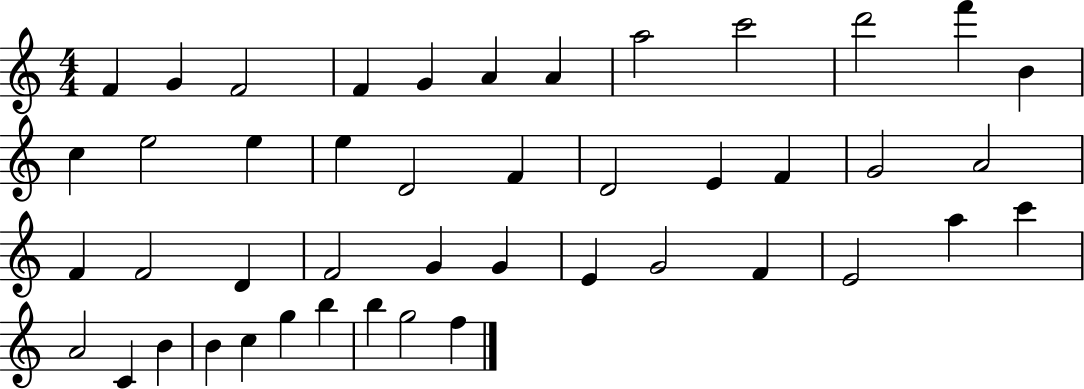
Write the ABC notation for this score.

X:1
T:
M:4/4
L:1/8
K:C
F2 G2 F4 | F2 G2 A2 A2 | a4 c'4 | d'4 f'2 B2 |
c2 e4 e2 | e2 D4 F2 | D4 E2 F2 | G4 A4 |
F2 F4 D2 | F4 G2 G2 | E2 G4 F2 | E4 a2 c'2 |
A4 C2 B2 | B2 c2 g2 b2 | b2 g4 f2 |]